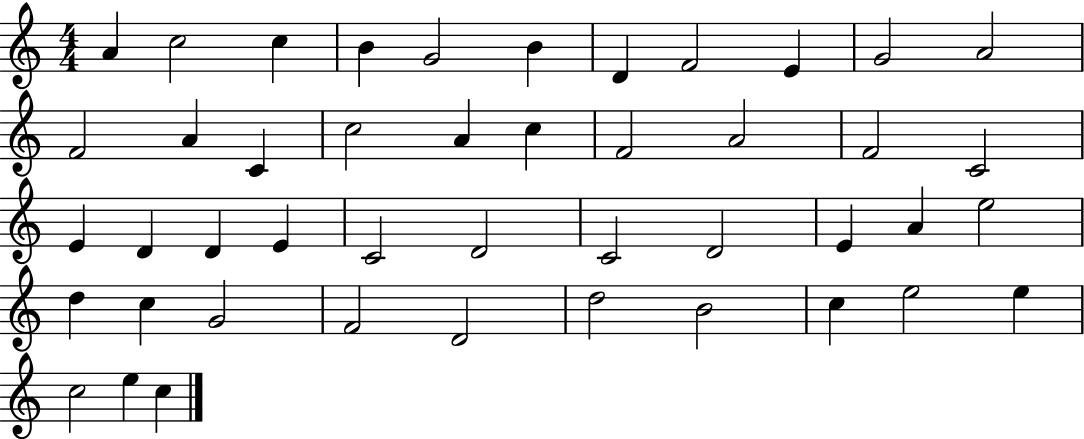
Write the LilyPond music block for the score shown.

{
  \clef treble
  \numericTimeSignature
  \time 4/4
  \key c \major
  a'4 c''2 c''4 | b'4 g'2 b'4 | d'4 f'2 e'4 | g'2 a'2 | \break f'2 a'4 c'4 | c''2 a'4 c''4 | f'2 a'2 | f'2 c'2 | \break e'4 d'4 d'4 e'4 | c'2 d'2 | c'2 d'2 | e'4 a'4 e''2 | \break d''4 c''4 g'2 | f'2 d'2 | d''2 b'2 | c''4 e''2 e''4 | \break c''2 e''4 c''4 | \bar "|."
}